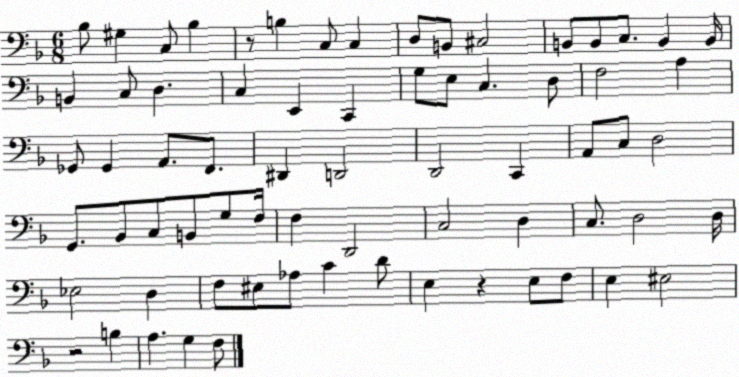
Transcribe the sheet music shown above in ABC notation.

X:1
T:
M:6/8
L:1/8
K:F clef=bass
B, ^G,2 C, B,2 | z =B,2 C, C,2 | D, =B,, ^C,4 | =B,, =B,, C,3/2 =B,,2 =B,,/2 |
=B,,2 C, D,3 | C,2 E,,2 C,,2 | G, E, C,3 D, | F,4 A,2 |
_G,, _G,,2 A,,3/2 F,,3/2 | ^D,,2 =D,,4 | D,,4 C,,2 | A,, C, D,4 |
G,,3/2 B,, C, =B,, G, F,/2 | F,2 D,,4 | C,4 D,2 | C,3/2 D,4 D,/2 |
_E,4 D,2 | F, ^E, _A, C2 D | E,2 z2 E, F, | E,2 ^E,4 |
z4 =B,2 | A,3 G,2 F, |]